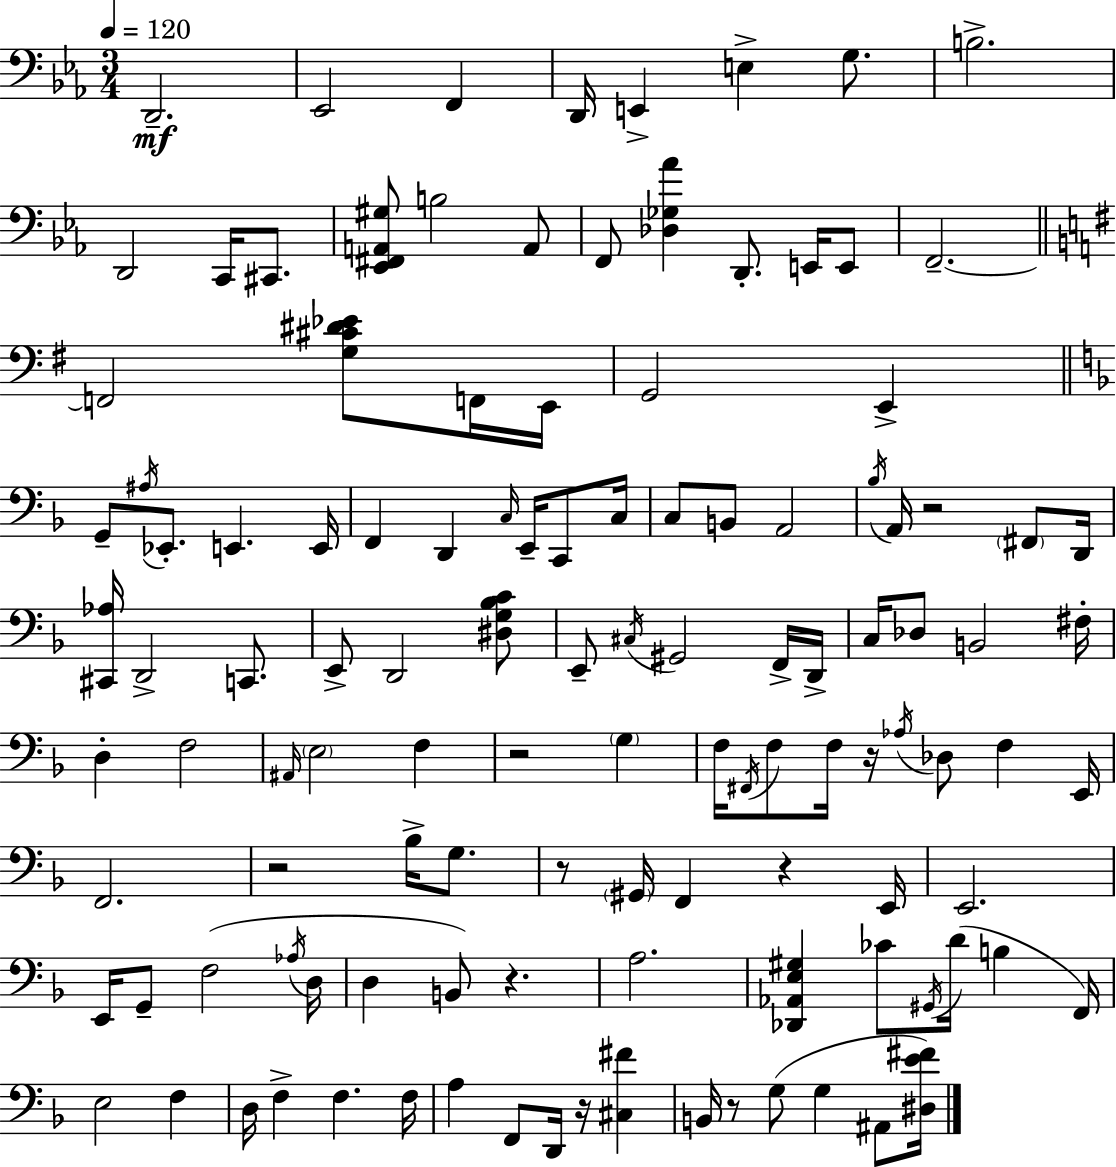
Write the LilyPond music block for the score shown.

{
  \clef bass
  \numericTimeSignature
  \time 3/4
  \key ees \major
  \tempo 4 = 120
  d,2.--\mf | ees,2 f,4 | d,16 e,4-> e4-> g8. | b2.-> | \break d,2 c,16 cis,8. | <ees, fis, a, gis>8 b2 a,8 | f,8 <des ges aes'>4 d,8.-. e,16 e,8 | f,2.--~ | \break \bar "||" \break \key g \major f,2 <g cis' dis' ees'>8 f,16 e,16 | g,2 e,4-> | \bar "||" \break \key d \minor g,8-- \acciaccatura { ais16 } ees,8.-. e,4. e,16 | f,4 d,4 \grace { c16 } e,16-- c,8 c16 | c8 b,8 a,2 | \acciaccatura { bes16 } a,16 r2 \parenthesize fis,8 d,16 | \break <cis, aes>16 d,2-> c,8. | e,8-> d,2 <dis g bes c'>8 | e,8-- \acciaccatura { cis16 } gis,2 f,16-> d,16-> | c16 des8 b,2 fis16-. | \break d4-. f2 | \grace { ais,16 } \parenthesize e2 f4 | r2 \parenthesize g4 | f16 \acciaccatura { fis,16 } f8 f16 r16 \acciaccatura { aes16 } des8 f4 e,16 | \break f,2. | r2 bes16-> g8. | r8 \parenthesize gis,16 f,4 r4 e,16 | e,2. | \break e,16 g,8-- f2( \acciaccatura { aes16 } d16 | d4 b,8) r4. | a2. | <des, aes, e gis>4 ces'8 \acciaccatura { gis,16 } d'16( b4 f,16) | \break e2 f4 | d16 f4-> f4. f16 | a4 f,8 d,16 r16 <cis fis'>4 | b,16 r8 g8( g4 ais,8 <dis e' fis'>16) | \break \bar "|."
}